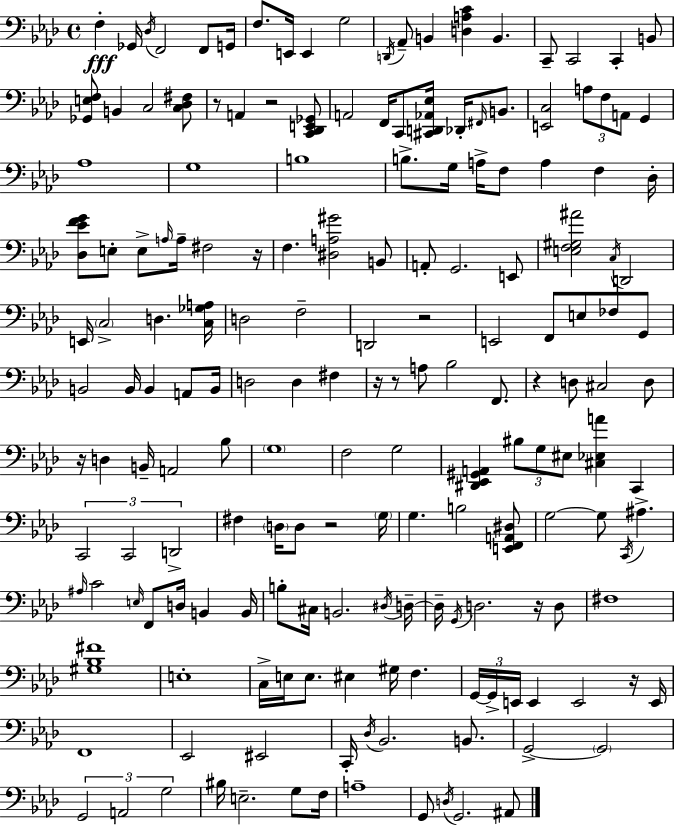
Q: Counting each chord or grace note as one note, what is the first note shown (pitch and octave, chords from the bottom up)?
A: F3